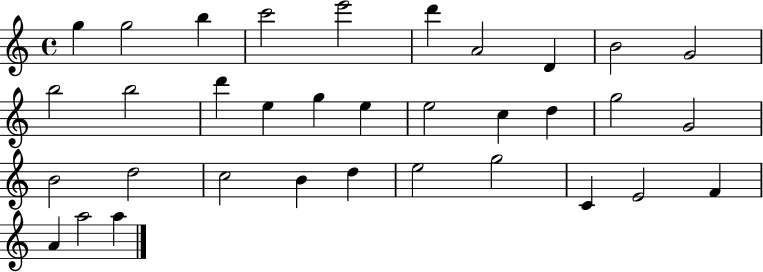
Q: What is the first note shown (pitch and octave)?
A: G5